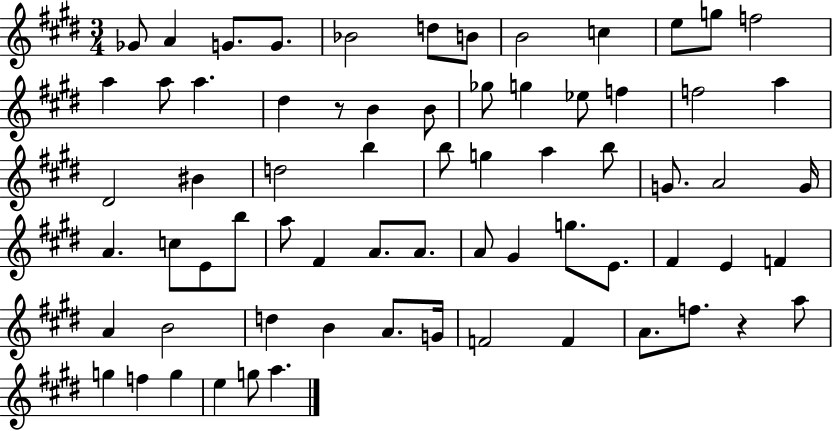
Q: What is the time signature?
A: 3/4